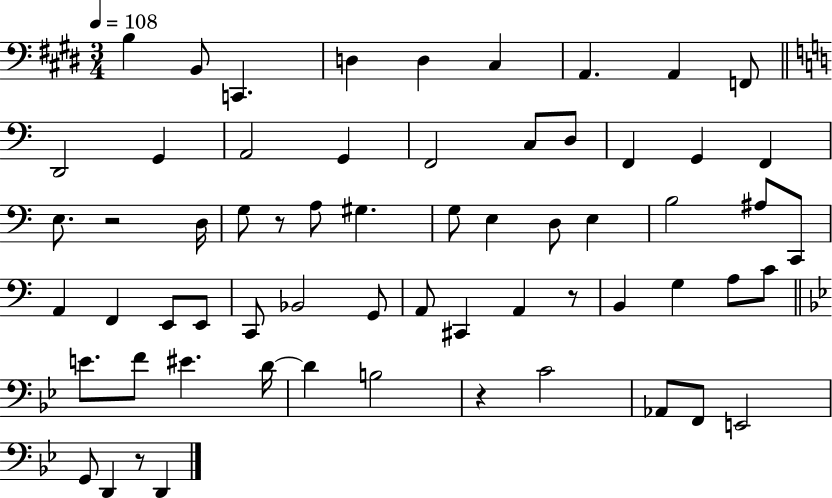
X:1
T:
M:3/4
L:1/8
Q:1/4=108
K:E clef=bass
B,2 B,, =C,,3 | =D,2 =D,2 C,2 | A,,3 A,,2 =F,, ||
K:Am clef=bass
D,,4 G,,2 | A,,4 G,,2 | F,,4 C, D, | F,,2 G,,2 F,,2 |
E,3/2 z4 D,/2 | G, z A, ^G,3 | G, E,2 D, E,2 | B,4 ^A, C,, |
A,,2 F,,2 E,, E,, | C,, _B,,4 G,, | A,, ^C,,2 A,,2 z | B,,2 G,2 A, C ||
K:Gm clef=bass
=E3/2 F ^E3 D/2- | D2 =B,4 | z2 C4 | _A,, F,, =E,,4 |
G,, D,,2 z D,,2 |]